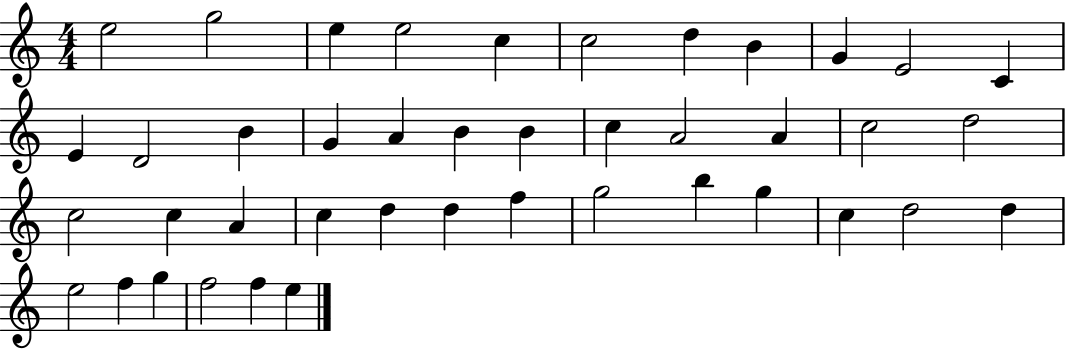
X:1
T:
M:4/4
L:1/8
K:C
e4 g4 | e2 e4 c2 | c4 d2 B2 | G2 E4 C2 |
E2 D4 B2 | G2 A2 B2 B2 | c2 A4 A2 | c4 d4 |
c4 c2 A2 | c2 d2 d2 f2 | g4 b2 g2 | c2 d4 d2 |
e4 f2 g2 | f4 f2 e2 |]